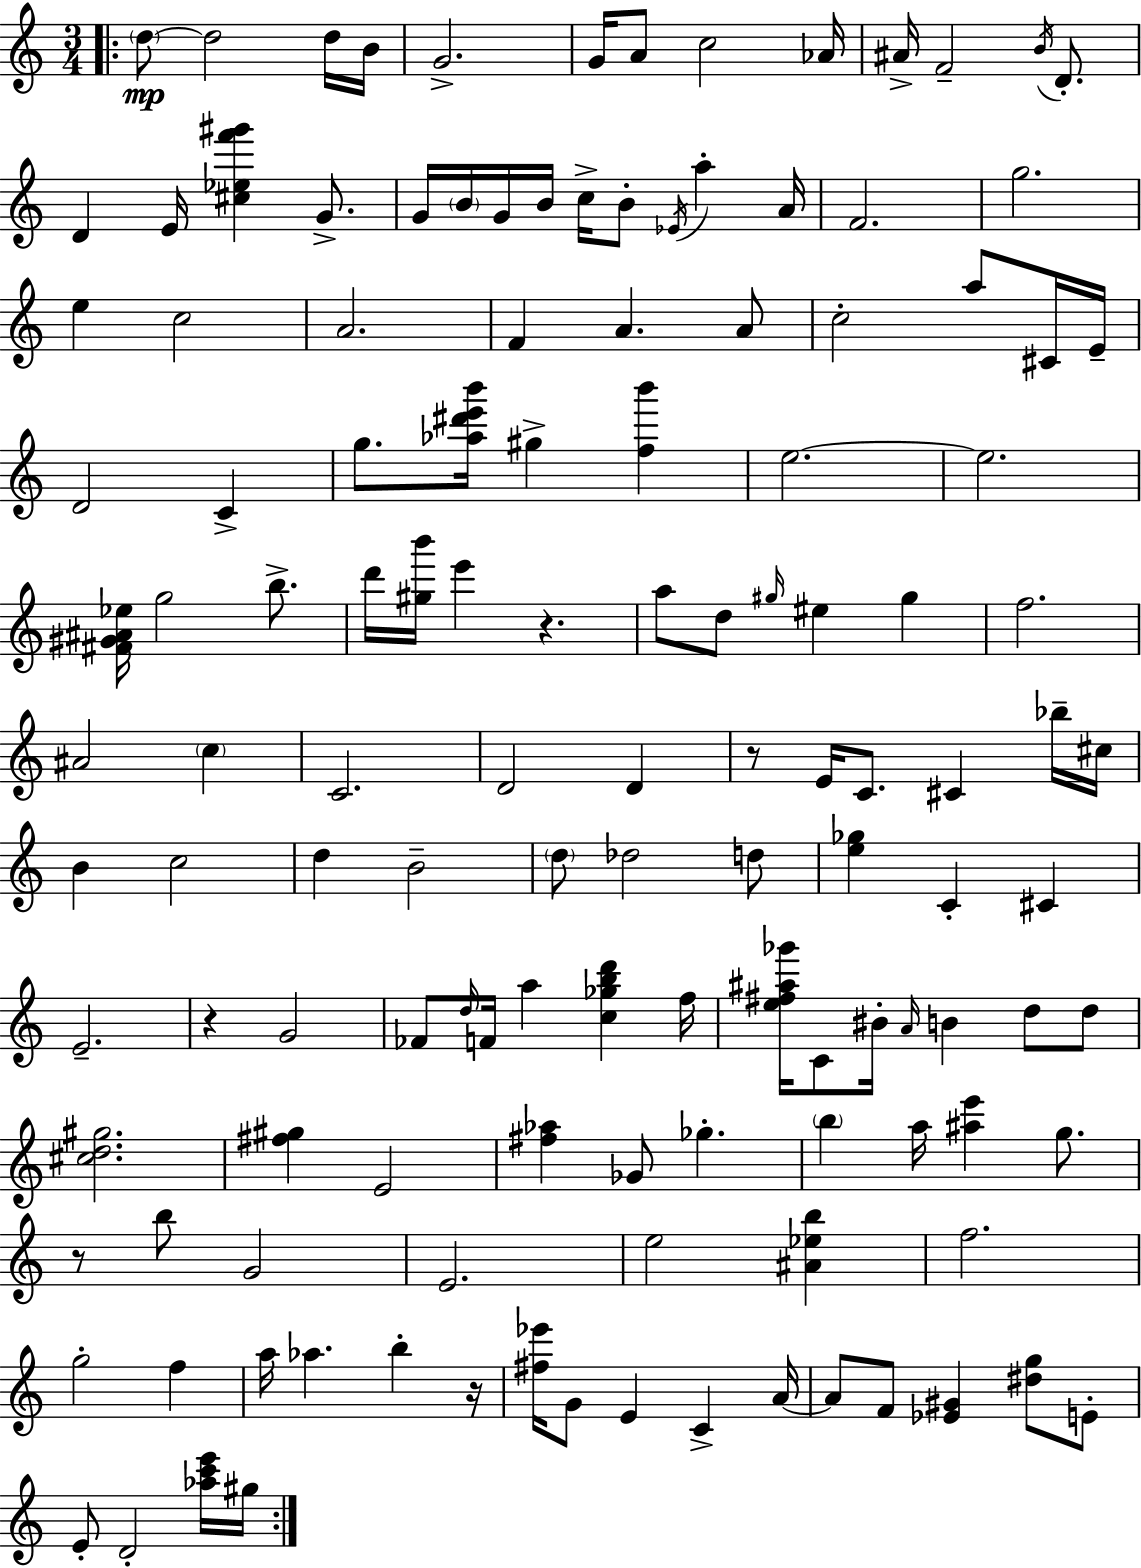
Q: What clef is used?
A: treble